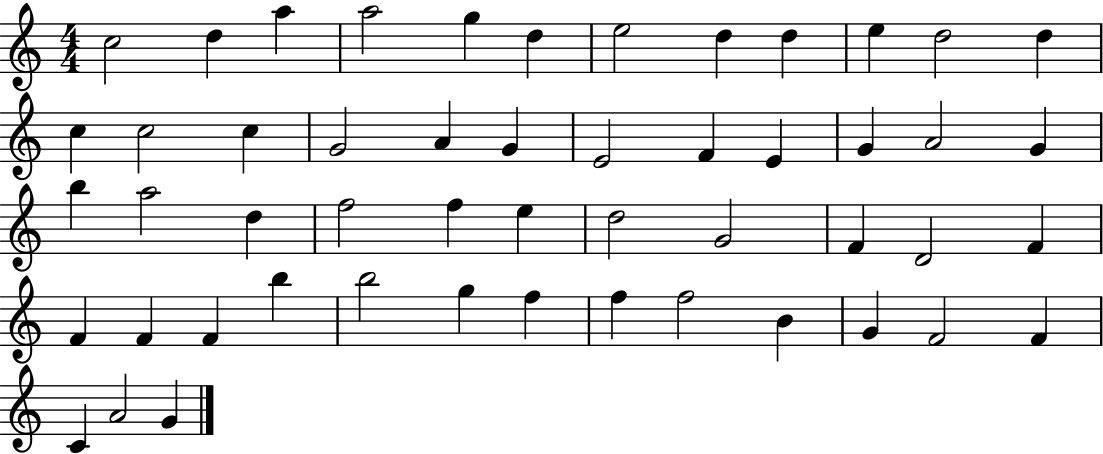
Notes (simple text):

C5/h D5/q A5/q A5/h G5/q D5/q E5/h D5/q D5/q E5/q D5/h D5/q C5/q C5/h C5/q G4/h A4/q G4/q E4/h F4/q E4/q G4/q A4/h G4/q B5/q A5/h D5/q F5/h F5/q E5/q D5/h G4/h F4/q D4/h F4/q F4/q F4/q F4/q B5/q B5/h G5/q F5/q F5/q F5/h B4/q G4/q F4/h F4/q C4/q A4/h G4/q